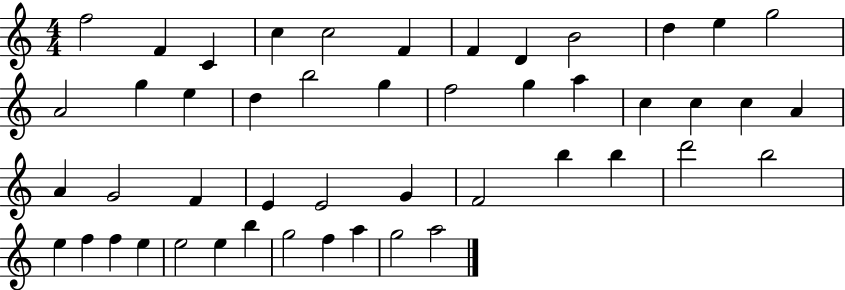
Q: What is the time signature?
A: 4/4